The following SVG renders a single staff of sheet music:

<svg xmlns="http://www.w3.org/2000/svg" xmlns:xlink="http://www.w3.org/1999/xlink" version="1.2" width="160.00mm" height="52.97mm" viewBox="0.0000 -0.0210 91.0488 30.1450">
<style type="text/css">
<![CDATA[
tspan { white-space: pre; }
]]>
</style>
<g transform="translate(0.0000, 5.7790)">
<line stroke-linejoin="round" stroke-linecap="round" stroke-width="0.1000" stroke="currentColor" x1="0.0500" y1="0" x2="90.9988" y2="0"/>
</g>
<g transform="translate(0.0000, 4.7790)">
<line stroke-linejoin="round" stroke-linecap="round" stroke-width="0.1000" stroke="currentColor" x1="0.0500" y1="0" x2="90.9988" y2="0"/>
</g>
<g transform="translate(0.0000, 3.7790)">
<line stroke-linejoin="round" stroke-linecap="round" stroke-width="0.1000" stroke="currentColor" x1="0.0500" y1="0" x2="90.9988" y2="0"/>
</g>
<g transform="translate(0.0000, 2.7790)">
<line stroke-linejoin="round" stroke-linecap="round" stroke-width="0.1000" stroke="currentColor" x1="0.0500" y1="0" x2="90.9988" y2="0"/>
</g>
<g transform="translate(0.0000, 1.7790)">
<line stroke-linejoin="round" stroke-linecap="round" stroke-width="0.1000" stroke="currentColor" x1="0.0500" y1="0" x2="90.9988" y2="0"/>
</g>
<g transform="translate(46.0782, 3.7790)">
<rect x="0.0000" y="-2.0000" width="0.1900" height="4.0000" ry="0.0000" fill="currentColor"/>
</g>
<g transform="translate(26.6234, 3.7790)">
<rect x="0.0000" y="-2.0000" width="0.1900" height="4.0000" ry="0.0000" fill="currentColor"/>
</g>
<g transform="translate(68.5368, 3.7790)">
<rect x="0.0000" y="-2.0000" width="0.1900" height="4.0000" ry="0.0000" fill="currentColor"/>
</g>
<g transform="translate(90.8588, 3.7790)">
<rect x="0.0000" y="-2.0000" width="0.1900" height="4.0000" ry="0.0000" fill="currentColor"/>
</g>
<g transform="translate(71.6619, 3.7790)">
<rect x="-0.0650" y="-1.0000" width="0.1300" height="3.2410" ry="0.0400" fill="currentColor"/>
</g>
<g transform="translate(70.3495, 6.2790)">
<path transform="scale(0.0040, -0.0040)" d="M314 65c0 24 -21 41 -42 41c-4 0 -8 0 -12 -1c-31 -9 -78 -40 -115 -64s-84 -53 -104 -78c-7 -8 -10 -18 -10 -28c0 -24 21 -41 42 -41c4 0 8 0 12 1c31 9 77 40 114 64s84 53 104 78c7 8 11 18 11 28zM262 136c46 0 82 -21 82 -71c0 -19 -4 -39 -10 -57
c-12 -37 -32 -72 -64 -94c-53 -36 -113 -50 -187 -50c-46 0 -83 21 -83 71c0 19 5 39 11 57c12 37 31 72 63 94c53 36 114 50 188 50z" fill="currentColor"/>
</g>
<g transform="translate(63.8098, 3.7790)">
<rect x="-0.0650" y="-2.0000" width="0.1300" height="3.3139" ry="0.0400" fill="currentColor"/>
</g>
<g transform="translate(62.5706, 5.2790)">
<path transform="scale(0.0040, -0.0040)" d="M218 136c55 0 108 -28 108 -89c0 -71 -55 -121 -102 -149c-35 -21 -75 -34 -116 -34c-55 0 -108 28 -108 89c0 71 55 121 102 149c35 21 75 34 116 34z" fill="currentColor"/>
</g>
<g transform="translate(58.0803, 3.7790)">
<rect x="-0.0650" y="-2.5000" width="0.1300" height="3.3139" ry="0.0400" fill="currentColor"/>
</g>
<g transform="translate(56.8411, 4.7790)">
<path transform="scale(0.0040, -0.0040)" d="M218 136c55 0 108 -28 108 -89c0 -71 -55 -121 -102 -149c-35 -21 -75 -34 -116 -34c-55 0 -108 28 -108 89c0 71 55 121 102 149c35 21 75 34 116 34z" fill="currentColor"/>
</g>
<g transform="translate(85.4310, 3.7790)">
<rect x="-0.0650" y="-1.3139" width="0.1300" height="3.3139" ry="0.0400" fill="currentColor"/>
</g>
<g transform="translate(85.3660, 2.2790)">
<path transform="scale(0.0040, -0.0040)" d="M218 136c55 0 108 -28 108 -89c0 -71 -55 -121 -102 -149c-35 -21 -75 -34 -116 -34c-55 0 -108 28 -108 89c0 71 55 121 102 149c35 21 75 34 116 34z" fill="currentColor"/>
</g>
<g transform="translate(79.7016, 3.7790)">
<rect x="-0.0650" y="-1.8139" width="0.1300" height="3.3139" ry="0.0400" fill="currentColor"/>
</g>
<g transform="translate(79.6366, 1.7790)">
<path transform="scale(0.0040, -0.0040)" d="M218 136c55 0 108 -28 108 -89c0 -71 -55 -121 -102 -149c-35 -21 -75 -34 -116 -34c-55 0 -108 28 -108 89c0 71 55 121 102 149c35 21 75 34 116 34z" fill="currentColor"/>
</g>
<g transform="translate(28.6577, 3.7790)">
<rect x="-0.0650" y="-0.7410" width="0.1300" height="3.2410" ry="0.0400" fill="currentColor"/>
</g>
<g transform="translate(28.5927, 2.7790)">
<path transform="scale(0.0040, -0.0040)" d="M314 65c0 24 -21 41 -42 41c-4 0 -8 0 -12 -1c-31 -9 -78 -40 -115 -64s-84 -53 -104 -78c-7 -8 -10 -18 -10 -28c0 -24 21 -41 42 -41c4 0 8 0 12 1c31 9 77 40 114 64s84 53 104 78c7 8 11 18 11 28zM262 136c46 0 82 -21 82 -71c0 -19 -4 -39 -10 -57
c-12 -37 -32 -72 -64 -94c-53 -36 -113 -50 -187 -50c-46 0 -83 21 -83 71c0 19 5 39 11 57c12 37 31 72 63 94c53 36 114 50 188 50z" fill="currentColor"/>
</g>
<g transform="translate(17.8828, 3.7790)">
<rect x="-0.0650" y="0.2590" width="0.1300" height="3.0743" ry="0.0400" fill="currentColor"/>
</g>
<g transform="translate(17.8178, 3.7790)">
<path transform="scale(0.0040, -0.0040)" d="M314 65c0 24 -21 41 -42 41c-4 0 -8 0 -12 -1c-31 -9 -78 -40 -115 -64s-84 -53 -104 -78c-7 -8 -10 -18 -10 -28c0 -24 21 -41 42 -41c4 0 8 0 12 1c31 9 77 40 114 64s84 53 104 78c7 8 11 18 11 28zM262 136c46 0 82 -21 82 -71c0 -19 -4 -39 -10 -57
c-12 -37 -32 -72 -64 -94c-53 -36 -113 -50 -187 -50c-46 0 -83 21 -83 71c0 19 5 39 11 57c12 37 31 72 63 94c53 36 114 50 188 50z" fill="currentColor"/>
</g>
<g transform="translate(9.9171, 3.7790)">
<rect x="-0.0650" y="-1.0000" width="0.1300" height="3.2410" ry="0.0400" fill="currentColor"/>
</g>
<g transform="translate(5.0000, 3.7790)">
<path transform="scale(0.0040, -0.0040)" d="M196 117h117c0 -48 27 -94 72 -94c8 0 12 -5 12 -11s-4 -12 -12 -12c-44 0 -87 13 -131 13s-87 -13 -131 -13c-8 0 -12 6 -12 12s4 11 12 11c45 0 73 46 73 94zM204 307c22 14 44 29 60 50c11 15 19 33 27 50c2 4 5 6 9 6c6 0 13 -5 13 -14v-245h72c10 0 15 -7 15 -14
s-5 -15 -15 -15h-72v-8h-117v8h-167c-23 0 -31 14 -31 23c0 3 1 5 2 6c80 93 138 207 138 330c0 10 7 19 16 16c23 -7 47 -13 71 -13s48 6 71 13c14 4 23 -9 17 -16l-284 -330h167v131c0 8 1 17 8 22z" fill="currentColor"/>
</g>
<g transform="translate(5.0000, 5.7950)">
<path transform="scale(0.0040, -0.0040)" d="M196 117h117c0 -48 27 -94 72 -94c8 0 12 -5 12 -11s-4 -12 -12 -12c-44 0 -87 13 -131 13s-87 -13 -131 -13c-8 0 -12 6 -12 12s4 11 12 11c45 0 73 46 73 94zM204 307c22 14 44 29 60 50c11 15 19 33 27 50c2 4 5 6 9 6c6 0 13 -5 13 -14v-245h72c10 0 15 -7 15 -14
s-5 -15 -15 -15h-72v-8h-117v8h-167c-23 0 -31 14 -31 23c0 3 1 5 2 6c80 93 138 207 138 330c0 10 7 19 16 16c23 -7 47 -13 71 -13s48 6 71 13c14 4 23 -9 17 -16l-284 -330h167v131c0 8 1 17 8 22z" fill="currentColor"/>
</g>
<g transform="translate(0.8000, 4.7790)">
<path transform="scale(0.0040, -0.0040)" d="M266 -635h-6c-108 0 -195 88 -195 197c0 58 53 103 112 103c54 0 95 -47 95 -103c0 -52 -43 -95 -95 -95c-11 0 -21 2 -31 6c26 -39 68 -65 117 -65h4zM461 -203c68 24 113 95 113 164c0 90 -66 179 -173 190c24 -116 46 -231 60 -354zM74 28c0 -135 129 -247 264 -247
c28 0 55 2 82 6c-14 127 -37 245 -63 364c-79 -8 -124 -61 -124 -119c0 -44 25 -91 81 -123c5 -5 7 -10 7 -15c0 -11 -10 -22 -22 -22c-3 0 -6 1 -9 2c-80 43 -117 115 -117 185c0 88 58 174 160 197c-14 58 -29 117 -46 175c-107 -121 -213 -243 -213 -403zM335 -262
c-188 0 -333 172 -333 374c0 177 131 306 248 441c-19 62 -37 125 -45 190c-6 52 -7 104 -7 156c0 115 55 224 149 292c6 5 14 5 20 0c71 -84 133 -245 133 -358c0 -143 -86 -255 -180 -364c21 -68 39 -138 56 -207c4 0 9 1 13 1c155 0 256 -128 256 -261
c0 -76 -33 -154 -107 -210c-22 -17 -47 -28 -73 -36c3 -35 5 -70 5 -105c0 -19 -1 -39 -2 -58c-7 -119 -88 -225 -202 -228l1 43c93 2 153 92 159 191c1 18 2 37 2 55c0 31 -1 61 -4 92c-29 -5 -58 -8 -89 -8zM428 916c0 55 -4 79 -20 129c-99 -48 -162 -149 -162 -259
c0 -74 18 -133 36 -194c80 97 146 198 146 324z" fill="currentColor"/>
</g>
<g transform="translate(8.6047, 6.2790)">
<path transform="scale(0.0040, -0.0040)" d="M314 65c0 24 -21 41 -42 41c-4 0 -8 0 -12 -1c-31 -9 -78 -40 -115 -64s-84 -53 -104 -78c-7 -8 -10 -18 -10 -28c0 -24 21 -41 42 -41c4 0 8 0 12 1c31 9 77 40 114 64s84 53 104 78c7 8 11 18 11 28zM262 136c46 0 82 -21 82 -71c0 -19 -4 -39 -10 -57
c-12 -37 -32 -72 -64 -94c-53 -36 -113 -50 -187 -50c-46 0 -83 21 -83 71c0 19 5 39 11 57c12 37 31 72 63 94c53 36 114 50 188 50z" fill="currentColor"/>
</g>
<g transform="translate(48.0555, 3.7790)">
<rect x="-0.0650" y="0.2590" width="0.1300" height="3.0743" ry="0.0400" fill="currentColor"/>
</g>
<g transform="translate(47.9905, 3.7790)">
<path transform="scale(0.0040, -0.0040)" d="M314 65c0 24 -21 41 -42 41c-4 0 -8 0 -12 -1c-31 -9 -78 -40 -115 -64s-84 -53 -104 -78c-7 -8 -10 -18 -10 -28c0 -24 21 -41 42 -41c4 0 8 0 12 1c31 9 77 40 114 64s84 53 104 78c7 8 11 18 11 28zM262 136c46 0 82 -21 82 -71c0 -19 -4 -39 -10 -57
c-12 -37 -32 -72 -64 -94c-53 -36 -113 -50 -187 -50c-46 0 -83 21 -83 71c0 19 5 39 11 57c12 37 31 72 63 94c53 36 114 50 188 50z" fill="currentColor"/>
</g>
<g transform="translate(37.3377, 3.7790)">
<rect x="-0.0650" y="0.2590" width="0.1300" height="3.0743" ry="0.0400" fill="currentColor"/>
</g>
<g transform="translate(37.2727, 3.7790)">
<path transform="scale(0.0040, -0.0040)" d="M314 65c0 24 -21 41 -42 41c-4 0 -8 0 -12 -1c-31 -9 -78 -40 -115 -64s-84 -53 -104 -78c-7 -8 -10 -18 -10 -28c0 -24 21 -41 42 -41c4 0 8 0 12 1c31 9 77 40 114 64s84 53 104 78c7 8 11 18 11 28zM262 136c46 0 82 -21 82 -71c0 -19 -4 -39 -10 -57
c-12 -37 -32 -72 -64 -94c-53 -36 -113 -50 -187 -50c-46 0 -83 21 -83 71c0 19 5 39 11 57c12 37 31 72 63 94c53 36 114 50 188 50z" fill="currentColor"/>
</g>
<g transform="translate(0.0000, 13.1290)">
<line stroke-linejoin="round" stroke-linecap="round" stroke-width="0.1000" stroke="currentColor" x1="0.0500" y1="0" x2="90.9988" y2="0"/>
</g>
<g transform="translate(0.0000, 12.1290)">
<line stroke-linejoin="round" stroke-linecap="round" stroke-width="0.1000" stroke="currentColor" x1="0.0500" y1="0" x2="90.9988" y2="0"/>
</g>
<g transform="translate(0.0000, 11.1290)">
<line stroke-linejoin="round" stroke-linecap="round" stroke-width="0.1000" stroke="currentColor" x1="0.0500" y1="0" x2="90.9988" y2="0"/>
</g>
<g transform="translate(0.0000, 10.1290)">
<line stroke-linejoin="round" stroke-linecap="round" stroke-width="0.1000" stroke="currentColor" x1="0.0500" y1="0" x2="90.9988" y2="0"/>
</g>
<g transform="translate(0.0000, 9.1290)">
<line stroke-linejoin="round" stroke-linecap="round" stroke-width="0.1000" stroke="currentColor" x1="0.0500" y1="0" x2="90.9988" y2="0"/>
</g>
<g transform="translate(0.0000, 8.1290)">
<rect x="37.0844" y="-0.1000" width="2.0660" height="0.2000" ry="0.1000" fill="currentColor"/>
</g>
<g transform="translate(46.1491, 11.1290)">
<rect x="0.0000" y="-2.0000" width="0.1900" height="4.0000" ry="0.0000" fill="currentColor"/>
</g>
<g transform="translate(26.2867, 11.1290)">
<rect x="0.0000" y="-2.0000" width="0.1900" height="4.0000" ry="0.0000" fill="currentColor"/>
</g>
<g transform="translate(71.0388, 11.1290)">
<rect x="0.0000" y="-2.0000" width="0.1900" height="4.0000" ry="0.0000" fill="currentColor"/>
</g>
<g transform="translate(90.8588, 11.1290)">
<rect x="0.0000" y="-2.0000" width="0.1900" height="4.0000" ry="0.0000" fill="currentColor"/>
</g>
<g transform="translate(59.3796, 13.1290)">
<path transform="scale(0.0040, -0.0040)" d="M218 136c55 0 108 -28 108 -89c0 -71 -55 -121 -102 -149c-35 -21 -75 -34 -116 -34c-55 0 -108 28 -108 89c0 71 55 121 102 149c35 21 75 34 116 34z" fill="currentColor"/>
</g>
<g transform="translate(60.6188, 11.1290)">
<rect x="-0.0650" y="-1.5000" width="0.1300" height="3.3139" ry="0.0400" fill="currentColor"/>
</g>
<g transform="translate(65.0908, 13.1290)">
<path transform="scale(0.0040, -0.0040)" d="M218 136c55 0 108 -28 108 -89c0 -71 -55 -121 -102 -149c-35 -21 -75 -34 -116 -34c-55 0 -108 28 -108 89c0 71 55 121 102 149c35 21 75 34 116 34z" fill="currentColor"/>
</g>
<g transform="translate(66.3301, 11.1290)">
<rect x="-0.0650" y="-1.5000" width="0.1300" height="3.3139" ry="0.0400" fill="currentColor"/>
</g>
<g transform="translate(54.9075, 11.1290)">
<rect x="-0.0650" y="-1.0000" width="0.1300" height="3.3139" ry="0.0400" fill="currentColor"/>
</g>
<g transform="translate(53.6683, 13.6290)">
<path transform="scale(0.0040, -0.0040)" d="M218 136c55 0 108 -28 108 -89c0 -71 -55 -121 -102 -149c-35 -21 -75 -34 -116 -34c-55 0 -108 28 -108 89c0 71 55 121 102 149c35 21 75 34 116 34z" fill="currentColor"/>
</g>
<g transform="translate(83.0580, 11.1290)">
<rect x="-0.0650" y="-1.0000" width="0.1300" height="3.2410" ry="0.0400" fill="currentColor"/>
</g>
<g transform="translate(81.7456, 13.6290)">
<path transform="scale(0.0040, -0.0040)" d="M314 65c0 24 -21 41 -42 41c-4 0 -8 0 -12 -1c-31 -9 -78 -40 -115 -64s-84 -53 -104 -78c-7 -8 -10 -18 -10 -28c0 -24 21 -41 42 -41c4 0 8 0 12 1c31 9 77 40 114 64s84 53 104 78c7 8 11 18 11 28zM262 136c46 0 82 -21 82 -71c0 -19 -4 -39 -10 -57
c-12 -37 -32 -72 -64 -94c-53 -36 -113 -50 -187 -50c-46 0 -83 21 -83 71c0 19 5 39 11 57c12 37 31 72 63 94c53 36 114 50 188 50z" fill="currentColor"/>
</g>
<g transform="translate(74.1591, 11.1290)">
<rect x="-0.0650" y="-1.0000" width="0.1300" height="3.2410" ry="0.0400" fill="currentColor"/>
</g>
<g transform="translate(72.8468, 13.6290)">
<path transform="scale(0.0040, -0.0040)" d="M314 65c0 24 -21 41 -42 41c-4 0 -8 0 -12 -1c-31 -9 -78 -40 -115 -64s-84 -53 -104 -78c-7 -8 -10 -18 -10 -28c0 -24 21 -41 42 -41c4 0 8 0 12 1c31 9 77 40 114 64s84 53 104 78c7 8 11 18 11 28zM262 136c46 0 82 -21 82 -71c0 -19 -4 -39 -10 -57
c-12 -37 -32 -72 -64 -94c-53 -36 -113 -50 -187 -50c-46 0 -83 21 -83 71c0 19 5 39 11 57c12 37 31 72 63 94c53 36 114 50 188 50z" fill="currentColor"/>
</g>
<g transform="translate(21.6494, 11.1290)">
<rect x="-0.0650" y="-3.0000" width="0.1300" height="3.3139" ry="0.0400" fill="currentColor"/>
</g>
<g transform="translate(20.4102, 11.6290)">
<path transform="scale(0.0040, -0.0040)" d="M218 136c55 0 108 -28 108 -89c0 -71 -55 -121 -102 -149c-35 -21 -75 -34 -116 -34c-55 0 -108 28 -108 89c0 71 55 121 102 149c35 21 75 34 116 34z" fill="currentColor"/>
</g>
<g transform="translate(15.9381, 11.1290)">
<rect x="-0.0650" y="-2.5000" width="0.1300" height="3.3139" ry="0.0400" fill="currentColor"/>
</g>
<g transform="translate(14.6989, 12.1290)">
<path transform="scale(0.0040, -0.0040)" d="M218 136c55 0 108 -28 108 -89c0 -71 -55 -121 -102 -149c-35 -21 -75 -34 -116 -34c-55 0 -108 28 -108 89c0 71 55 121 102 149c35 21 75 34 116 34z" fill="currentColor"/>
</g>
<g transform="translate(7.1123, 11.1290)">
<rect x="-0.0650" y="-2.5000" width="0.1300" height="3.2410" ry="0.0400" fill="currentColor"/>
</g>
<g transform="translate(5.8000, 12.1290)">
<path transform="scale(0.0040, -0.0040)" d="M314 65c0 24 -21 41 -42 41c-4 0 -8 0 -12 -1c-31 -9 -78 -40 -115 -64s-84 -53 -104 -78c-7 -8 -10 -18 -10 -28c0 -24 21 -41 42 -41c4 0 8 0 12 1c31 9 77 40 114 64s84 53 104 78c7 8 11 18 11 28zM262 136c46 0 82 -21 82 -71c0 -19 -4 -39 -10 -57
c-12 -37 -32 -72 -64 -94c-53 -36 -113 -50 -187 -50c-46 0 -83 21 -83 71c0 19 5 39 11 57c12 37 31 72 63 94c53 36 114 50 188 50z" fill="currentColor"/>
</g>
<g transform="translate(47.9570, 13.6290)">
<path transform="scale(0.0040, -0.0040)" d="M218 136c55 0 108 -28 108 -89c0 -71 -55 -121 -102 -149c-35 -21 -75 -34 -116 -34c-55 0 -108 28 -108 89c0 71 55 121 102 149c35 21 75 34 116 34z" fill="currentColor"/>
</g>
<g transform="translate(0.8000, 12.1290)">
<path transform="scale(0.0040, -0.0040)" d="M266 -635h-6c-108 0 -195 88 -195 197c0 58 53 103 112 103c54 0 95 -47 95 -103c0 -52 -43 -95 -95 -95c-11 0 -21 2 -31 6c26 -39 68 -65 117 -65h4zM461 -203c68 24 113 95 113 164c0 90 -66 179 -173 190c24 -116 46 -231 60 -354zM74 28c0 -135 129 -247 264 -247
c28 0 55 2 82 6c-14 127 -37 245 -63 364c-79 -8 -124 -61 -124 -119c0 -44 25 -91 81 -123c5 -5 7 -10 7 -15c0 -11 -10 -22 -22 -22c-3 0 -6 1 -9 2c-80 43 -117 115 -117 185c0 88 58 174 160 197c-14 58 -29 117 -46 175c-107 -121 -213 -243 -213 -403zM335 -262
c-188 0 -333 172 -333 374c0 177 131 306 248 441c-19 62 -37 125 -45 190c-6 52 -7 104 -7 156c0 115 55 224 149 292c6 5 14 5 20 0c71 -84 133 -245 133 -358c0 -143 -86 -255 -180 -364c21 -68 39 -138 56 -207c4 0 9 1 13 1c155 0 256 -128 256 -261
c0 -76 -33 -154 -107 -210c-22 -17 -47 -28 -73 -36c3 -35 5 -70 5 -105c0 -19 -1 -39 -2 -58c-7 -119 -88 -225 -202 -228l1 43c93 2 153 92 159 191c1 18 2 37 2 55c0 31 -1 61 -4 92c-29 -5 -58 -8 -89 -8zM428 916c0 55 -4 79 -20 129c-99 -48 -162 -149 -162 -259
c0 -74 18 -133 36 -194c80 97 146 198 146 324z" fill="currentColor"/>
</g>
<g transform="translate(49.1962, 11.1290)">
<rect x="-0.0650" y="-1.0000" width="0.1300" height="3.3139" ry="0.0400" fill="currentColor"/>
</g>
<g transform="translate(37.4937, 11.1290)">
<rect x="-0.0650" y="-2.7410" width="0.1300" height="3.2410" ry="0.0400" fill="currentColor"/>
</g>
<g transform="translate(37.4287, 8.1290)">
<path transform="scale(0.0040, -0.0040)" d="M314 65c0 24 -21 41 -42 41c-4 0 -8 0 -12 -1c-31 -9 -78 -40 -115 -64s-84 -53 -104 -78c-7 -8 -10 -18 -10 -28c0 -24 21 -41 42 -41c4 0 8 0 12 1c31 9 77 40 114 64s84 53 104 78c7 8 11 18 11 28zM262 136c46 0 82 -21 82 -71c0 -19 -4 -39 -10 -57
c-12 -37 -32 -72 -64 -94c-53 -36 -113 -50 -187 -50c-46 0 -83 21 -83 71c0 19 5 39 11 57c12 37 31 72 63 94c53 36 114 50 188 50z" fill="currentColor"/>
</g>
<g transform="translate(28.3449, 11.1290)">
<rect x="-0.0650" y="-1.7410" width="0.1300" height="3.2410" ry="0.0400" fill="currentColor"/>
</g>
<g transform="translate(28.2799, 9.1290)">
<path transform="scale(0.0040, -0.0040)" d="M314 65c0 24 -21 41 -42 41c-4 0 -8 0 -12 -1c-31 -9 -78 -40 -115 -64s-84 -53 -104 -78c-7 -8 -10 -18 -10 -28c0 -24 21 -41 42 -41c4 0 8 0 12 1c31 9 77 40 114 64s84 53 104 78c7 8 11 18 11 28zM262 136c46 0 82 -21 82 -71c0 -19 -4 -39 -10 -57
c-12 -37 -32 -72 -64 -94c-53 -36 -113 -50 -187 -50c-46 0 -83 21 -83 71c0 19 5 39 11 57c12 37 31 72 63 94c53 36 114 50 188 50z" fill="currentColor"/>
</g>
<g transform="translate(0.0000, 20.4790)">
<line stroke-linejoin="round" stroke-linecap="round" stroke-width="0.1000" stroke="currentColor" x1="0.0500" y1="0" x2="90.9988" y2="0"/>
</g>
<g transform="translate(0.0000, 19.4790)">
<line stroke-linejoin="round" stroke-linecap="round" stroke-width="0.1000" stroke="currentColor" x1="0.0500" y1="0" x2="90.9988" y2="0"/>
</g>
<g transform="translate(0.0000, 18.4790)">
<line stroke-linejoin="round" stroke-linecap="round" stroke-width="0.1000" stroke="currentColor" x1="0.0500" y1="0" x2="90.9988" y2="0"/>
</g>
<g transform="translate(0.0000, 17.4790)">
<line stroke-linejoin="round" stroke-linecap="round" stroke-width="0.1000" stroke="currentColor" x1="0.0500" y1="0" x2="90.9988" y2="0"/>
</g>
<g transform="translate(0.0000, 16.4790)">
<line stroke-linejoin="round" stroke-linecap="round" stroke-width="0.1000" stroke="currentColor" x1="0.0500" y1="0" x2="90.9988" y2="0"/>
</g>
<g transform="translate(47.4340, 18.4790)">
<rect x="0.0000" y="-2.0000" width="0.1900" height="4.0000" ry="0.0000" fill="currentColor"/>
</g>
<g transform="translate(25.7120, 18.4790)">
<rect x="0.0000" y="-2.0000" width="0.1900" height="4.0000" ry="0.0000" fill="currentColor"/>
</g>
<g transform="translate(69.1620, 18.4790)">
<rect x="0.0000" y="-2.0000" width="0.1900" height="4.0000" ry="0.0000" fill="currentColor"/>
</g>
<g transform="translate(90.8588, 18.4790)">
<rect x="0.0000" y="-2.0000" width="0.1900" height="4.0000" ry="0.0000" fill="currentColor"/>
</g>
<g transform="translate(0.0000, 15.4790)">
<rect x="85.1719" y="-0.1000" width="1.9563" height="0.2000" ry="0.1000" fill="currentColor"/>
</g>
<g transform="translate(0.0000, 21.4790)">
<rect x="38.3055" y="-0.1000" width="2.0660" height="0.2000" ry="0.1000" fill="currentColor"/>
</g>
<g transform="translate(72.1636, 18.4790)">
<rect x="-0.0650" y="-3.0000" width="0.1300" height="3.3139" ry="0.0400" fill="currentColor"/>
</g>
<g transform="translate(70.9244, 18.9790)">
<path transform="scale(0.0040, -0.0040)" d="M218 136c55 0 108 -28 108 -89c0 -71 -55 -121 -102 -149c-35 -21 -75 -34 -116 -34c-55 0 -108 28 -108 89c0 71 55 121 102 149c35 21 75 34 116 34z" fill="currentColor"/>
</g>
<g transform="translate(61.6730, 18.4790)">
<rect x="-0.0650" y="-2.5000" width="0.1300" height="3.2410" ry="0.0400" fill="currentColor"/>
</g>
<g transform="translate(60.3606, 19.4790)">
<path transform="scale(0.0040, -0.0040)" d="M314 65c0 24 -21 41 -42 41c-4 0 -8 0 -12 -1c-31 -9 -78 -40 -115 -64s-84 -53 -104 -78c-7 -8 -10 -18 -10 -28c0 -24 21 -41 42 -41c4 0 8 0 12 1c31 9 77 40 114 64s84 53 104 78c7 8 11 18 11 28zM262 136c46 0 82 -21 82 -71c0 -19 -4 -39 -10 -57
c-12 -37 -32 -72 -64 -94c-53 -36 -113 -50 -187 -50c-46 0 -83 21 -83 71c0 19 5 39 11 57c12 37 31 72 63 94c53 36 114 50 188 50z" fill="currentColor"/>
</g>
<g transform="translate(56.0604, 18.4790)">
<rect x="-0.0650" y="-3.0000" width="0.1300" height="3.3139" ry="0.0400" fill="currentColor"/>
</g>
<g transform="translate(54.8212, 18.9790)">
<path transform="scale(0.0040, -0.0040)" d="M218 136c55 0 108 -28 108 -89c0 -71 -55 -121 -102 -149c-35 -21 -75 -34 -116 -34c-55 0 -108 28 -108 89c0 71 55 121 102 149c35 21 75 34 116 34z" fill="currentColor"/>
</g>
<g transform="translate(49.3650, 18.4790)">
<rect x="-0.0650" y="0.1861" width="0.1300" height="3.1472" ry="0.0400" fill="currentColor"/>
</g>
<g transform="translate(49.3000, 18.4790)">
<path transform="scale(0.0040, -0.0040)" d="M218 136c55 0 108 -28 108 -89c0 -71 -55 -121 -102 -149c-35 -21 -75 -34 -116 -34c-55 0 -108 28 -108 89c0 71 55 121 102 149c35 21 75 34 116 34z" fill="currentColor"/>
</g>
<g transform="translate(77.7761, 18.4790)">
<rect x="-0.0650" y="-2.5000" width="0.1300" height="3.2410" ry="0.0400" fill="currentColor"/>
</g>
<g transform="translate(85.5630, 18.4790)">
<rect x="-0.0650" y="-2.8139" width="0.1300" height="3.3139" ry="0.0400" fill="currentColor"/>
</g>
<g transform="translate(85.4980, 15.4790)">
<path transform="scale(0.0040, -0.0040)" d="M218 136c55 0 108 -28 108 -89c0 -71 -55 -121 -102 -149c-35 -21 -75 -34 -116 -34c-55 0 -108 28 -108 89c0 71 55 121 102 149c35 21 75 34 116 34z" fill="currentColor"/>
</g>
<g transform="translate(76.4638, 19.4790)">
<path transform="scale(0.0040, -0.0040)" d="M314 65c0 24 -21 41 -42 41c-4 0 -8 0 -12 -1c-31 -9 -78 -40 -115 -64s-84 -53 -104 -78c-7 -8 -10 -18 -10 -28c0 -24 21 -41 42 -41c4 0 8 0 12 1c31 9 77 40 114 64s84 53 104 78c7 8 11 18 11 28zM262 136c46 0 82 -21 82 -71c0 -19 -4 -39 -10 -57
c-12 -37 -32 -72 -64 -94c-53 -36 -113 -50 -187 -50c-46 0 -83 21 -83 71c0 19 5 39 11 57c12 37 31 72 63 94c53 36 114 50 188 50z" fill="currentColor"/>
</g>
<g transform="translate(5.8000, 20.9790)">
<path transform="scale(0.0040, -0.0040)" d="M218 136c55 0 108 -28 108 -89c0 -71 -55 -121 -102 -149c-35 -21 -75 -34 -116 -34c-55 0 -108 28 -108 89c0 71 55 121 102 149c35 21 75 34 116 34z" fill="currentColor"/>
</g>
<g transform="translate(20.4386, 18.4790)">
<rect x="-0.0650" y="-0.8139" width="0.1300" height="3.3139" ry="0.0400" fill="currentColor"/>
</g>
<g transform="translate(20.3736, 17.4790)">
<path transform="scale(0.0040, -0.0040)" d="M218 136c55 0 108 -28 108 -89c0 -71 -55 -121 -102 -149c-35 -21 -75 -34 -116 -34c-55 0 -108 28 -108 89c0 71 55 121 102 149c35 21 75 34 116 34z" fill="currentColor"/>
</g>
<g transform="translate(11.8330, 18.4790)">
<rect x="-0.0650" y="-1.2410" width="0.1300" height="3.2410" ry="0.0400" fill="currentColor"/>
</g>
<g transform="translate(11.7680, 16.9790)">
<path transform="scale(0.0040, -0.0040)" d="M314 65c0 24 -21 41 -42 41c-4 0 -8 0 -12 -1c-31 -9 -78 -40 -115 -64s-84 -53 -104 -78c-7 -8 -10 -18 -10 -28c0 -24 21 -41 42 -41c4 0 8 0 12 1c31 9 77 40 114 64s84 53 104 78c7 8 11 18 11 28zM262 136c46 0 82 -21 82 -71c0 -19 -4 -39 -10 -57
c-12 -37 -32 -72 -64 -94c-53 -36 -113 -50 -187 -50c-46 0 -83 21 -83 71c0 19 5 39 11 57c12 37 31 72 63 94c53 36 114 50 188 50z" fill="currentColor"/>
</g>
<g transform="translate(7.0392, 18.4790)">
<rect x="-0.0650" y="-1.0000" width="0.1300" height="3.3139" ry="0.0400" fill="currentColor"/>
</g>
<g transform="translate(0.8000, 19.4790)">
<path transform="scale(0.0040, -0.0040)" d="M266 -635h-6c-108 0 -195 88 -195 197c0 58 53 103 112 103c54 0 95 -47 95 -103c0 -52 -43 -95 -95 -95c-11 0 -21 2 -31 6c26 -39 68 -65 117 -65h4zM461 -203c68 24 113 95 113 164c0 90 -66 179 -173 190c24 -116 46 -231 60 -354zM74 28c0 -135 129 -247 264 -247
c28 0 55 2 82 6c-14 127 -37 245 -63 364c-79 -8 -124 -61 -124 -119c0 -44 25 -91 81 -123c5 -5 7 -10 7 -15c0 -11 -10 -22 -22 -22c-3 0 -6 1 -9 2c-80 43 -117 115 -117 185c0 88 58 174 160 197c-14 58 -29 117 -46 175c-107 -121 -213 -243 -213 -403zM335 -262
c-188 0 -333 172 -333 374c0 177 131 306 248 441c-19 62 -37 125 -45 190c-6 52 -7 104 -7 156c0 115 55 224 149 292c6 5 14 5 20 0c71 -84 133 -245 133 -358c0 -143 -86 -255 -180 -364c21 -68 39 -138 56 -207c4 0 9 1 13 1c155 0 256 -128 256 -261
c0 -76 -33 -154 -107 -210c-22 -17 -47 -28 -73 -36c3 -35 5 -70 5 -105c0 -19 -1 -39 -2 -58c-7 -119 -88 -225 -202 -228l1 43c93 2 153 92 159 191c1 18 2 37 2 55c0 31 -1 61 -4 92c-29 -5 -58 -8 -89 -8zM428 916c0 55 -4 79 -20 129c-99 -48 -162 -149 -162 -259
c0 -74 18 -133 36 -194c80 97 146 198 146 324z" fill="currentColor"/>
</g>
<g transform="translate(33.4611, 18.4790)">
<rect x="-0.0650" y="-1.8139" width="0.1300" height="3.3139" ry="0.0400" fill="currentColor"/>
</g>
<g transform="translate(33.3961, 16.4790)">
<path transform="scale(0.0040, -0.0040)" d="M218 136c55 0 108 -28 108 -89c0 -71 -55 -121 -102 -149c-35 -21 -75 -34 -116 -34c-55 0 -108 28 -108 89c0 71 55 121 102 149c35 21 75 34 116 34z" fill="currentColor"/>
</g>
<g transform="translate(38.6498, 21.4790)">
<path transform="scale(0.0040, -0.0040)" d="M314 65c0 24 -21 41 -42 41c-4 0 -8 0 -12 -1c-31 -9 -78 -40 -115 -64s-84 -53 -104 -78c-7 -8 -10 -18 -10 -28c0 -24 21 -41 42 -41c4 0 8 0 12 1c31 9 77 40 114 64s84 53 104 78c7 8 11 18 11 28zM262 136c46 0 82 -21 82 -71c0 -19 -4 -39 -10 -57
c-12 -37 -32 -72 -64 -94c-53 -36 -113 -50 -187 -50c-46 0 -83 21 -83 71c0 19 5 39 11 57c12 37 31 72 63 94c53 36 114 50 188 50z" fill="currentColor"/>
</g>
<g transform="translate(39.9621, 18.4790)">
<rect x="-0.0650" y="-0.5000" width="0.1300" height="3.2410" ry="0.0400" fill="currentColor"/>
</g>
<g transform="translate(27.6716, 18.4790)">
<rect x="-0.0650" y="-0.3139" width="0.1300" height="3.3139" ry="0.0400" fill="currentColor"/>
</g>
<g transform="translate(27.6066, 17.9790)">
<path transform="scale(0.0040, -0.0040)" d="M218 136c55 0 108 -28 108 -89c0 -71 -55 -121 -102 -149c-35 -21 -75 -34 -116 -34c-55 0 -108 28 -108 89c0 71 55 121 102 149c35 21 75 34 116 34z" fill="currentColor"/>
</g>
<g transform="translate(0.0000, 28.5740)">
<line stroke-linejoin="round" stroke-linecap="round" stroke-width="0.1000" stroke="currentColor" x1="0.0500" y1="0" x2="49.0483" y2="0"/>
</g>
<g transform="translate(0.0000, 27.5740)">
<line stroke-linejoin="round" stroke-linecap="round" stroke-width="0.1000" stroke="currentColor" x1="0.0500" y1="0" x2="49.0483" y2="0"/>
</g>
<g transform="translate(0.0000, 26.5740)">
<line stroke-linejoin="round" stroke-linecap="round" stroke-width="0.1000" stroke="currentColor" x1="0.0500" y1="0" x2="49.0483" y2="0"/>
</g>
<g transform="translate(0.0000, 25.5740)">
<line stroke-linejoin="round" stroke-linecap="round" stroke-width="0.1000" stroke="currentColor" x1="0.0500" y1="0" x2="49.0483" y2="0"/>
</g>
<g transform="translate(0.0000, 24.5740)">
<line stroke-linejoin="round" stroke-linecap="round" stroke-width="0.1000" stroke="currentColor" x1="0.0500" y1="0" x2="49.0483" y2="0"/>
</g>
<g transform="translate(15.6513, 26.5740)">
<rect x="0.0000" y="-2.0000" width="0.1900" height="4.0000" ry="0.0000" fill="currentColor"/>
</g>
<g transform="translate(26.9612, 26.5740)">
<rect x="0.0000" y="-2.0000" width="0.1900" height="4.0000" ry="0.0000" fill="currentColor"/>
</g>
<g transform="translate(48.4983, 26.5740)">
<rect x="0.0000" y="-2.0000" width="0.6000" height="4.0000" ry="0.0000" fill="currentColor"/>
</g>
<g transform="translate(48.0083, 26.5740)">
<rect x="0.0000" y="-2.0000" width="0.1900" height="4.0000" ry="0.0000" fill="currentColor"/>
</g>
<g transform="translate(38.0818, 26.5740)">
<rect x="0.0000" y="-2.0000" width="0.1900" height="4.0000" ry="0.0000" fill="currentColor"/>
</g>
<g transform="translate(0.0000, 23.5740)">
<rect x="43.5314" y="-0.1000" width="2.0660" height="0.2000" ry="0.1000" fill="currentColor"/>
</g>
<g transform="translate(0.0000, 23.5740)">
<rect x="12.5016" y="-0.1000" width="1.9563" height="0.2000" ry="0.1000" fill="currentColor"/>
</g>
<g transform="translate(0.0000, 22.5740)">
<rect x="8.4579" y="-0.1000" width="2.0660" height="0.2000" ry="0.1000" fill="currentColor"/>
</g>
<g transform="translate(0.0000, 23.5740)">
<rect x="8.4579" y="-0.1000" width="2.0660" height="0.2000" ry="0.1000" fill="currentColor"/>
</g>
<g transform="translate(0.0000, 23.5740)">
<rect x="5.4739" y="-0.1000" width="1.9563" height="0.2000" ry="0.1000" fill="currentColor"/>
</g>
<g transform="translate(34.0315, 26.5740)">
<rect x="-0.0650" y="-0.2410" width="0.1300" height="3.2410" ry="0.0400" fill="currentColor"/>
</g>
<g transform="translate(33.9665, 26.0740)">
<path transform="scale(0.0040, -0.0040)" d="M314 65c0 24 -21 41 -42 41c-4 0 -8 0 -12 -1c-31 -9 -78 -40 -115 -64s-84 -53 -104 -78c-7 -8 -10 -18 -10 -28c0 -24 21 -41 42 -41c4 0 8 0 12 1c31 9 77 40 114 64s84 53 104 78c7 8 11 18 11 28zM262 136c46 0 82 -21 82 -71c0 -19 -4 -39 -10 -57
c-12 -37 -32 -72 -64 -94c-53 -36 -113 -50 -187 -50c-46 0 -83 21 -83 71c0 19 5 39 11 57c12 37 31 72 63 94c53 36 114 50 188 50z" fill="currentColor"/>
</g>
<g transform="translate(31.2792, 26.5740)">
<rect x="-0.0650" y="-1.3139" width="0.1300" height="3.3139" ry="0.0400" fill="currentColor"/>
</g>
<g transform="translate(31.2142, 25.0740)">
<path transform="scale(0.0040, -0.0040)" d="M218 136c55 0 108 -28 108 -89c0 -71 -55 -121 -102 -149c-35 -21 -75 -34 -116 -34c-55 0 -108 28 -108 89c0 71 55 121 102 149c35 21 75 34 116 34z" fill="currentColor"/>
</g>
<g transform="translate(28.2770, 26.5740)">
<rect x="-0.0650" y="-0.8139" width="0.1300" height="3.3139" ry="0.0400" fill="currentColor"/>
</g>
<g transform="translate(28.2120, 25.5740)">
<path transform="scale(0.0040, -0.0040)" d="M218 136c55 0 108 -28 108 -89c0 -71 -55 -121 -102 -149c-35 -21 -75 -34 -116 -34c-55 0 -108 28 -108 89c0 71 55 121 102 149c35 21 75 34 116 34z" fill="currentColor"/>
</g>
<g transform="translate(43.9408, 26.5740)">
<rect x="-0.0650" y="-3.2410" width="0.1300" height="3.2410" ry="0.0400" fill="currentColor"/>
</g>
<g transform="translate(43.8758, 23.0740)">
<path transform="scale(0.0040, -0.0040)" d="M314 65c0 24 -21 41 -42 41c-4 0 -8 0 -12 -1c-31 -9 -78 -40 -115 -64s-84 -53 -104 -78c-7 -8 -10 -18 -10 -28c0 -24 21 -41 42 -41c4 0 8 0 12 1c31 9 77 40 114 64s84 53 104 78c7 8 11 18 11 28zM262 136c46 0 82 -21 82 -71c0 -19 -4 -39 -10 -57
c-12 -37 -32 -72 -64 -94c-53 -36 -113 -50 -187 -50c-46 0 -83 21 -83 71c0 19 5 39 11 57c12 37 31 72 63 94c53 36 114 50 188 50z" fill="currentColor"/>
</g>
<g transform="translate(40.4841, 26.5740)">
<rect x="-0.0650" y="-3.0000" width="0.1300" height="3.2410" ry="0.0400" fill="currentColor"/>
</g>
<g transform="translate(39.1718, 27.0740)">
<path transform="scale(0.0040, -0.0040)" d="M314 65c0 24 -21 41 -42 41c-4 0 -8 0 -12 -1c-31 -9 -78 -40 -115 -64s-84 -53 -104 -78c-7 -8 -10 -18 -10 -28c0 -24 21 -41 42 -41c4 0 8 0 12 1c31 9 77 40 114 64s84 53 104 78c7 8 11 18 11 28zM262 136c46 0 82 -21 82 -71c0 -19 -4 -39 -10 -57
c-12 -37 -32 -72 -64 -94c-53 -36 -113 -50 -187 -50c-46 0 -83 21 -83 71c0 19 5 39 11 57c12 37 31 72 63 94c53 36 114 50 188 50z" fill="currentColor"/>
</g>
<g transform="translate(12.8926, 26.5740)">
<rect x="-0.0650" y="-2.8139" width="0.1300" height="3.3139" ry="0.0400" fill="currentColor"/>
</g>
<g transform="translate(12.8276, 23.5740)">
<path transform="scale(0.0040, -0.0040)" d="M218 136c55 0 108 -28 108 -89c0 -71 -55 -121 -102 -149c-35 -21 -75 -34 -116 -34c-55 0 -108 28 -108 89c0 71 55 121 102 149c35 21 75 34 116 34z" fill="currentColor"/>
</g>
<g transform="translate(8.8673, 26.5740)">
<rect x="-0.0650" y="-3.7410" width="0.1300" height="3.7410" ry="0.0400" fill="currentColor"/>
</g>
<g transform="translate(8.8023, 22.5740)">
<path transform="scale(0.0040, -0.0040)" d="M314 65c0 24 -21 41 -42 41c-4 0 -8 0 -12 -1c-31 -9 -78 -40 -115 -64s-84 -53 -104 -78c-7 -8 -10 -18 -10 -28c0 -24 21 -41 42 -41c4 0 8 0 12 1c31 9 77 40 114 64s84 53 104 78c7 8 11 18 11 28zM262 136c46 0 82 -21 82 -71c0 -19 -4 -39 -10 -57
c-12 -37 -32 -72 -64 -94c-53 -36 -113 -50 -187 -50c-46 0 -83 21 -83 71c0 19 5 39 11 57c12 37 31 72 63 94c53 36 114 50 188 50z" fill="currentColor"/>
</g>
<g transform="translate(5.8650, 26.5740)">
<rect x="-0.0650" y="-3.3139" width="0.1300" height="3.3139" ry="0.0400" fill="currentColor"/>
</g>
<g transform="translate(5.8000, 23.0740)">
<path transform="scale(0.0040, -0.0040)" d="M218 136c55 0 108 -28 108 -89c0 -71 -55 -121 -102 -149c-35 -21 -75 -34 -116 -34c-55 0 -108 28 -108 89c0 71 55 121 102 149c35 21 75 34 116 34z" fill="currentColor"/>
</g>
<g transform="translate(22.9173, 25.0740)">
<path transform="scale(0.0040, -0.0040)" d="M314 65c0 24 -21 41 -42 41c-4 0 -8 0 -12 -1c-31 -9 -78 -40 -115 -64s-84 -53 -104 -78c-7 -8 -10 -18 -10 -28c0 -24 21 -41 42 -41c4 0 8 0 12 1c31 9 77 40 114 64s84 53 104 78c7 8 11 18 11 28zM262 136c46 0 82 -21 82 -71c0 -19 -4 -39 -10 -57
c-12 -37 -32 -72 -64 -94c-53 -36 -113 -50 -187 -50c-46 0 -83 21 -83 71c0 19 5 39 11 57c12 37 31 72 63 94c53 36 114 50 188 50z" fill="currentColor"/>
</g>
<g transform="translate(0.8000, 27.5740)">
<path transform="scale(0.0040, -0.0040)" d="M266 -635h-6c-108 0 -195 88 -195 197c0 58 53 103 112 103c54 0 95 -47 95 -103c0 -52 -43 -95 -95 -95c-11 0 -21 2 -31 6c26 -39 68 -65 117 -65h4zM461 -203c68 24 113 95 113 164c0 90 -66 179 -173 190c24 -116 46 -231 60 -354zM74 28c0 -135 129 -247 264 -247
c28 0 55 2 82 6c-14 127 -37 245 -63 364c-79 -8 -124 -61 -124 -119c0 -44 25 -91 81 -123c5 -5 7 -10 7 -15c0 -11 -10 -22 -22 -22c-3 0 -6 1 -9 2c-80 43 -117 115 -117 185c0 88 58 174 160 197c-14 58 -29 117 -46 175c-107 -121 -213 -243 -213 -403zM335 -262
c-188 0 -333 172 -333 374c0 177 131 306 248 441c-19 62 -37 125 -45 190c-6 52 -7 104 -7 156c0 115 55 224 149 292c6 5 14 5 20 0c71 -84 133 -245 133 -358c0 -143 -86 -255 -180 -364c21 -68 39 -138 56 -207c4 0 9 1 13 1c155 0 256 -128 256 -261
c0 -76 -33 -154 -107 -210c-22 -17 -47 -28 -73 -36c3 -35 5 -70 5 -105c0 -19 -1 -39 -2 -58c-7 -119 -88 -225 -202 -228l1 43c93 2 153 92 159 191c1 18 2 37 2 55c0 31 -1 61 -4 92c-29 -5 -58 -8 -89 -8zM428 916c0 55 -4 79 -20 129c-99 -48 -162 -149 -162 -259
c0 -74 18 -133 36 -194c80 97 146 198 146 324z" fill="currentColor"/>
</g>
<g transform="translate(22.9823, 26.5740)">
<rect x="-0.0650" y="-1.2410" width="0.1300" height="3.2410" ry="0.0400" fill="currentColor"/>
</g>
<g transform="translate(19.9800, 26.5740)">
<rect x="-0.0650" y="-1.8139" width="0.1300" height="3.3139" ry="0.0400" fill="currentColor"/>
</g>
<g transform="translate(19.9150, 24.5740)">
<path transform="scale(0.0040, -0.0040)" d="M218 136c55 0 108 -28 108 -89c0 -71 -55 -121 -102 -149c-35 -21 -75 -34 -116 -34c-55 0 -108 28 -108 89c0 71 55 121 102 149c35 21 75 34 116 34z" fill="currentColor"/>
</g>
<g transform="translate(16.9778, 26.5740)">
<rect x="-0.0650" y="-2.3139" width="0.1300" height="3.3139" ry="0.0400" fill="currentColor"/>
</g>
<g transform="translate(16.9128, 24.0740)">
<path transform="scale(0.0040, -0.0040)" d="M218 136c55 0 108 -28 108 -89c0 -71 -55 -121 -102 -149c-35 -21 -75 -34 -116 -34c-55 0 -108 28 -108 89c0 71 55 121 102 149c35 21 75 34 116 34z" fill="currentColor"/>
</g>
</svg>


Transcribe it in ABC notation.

X:1
T:
M:4/4
L:1/8
K:C
D4 B4 | d4 B4 | B4 G2 F2 | D4 f2 e2 |
G4 G2 A2 | f4 a4 | D2 D2 E2 E2 | D4 D4 |
D2 e4 d2 | c2 f2 C4 | B2 A2 G4 | A2 G4 a2 |
b2 c'4 a2 | g2 f2 e4 | d2 e2 c4 | A4 b4 |]